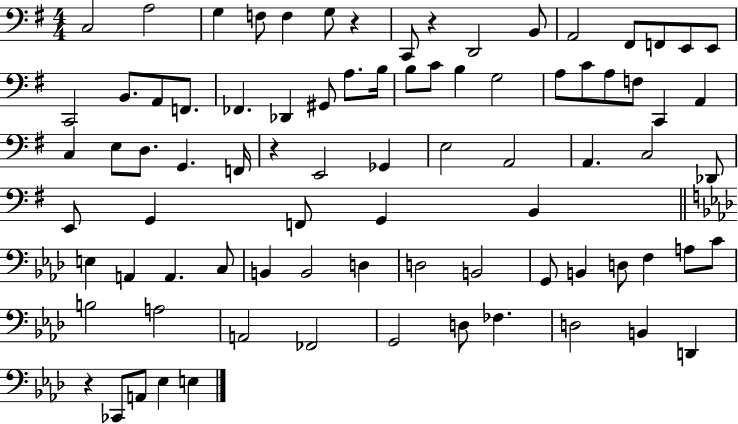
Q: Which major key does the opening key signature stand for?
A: G major